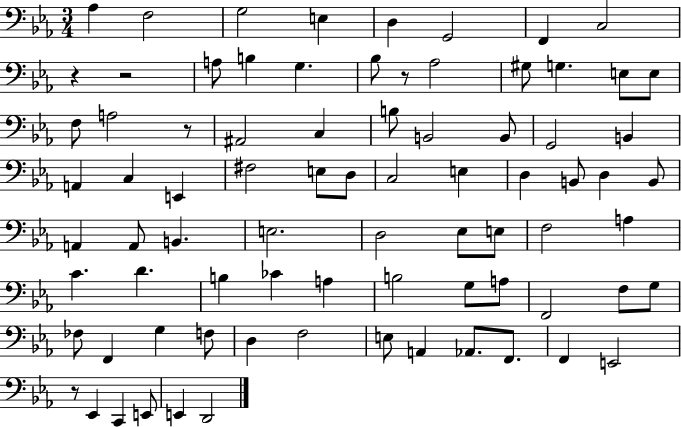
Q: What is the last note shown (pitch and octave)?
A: D2